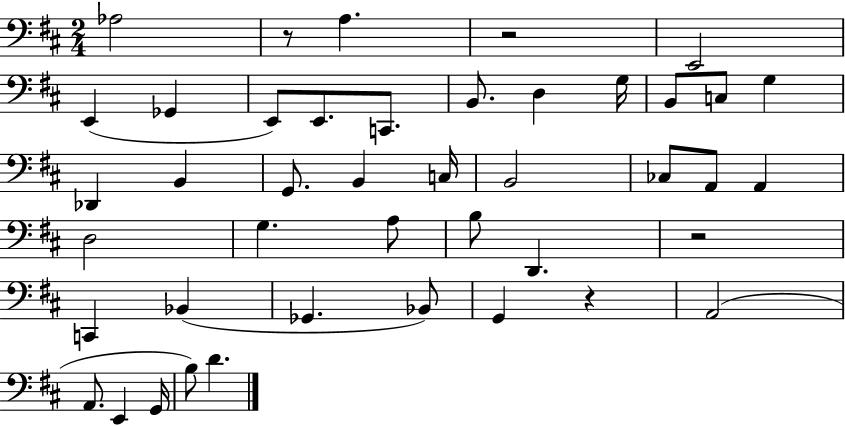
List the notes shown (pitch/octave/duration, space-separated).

Ab3/h R/e A3/q. R/h E2/h E2/q Gb2/q E2/e E2/e. C2/e. B2/e. D3/q G3/s B2/e C3/e G3/q Db2/q B2/q G2/e. B2/q C3/s B2/h Cb3/e A2/e A2/q D3/h G3/q. A3/e B3/e D2/q. R/h C2/q Bb2/q Gb2/q. Bb2/e G2/q R/q A2/h A2/e. E2/q G2/s B3/e D4/q.